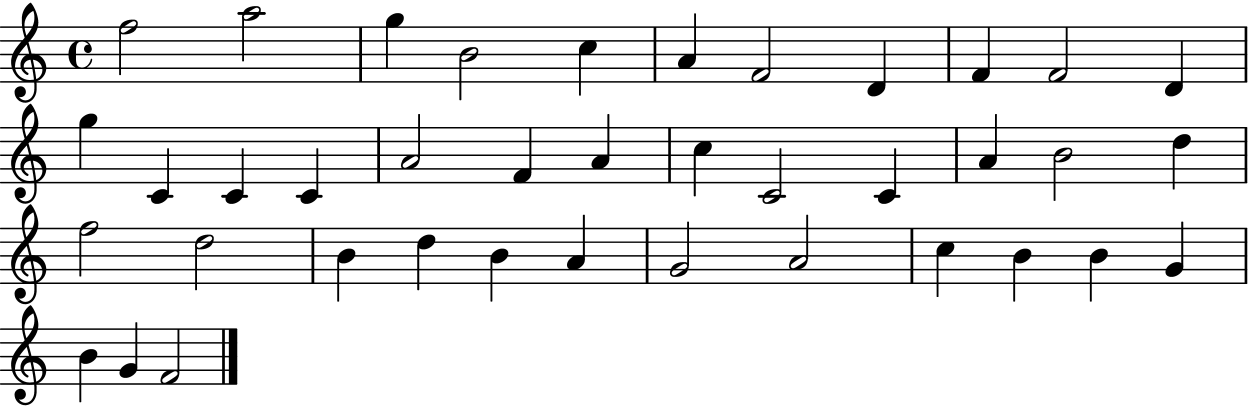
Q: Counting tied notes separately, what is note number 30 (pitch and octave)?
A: A4